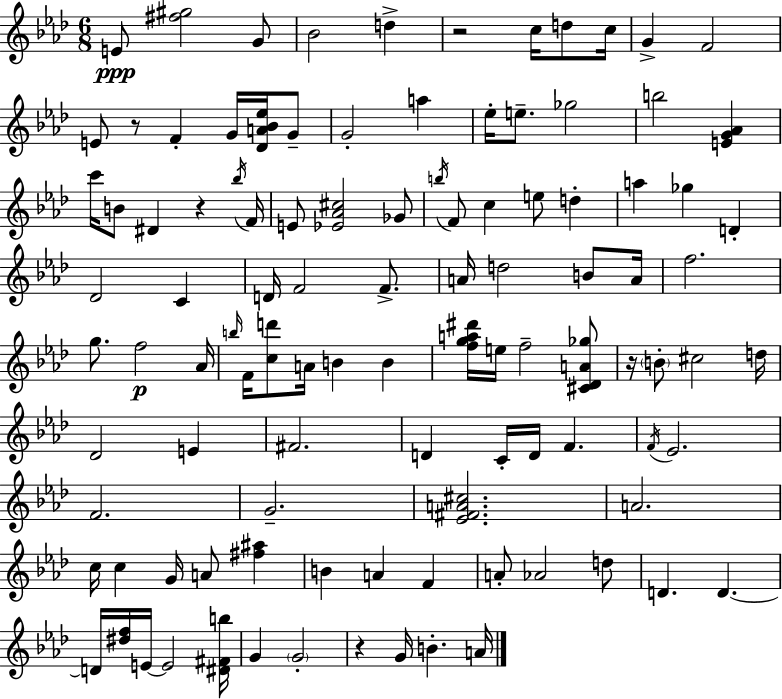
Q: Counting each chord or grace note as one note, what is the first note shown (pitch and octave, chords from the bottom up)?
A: E4